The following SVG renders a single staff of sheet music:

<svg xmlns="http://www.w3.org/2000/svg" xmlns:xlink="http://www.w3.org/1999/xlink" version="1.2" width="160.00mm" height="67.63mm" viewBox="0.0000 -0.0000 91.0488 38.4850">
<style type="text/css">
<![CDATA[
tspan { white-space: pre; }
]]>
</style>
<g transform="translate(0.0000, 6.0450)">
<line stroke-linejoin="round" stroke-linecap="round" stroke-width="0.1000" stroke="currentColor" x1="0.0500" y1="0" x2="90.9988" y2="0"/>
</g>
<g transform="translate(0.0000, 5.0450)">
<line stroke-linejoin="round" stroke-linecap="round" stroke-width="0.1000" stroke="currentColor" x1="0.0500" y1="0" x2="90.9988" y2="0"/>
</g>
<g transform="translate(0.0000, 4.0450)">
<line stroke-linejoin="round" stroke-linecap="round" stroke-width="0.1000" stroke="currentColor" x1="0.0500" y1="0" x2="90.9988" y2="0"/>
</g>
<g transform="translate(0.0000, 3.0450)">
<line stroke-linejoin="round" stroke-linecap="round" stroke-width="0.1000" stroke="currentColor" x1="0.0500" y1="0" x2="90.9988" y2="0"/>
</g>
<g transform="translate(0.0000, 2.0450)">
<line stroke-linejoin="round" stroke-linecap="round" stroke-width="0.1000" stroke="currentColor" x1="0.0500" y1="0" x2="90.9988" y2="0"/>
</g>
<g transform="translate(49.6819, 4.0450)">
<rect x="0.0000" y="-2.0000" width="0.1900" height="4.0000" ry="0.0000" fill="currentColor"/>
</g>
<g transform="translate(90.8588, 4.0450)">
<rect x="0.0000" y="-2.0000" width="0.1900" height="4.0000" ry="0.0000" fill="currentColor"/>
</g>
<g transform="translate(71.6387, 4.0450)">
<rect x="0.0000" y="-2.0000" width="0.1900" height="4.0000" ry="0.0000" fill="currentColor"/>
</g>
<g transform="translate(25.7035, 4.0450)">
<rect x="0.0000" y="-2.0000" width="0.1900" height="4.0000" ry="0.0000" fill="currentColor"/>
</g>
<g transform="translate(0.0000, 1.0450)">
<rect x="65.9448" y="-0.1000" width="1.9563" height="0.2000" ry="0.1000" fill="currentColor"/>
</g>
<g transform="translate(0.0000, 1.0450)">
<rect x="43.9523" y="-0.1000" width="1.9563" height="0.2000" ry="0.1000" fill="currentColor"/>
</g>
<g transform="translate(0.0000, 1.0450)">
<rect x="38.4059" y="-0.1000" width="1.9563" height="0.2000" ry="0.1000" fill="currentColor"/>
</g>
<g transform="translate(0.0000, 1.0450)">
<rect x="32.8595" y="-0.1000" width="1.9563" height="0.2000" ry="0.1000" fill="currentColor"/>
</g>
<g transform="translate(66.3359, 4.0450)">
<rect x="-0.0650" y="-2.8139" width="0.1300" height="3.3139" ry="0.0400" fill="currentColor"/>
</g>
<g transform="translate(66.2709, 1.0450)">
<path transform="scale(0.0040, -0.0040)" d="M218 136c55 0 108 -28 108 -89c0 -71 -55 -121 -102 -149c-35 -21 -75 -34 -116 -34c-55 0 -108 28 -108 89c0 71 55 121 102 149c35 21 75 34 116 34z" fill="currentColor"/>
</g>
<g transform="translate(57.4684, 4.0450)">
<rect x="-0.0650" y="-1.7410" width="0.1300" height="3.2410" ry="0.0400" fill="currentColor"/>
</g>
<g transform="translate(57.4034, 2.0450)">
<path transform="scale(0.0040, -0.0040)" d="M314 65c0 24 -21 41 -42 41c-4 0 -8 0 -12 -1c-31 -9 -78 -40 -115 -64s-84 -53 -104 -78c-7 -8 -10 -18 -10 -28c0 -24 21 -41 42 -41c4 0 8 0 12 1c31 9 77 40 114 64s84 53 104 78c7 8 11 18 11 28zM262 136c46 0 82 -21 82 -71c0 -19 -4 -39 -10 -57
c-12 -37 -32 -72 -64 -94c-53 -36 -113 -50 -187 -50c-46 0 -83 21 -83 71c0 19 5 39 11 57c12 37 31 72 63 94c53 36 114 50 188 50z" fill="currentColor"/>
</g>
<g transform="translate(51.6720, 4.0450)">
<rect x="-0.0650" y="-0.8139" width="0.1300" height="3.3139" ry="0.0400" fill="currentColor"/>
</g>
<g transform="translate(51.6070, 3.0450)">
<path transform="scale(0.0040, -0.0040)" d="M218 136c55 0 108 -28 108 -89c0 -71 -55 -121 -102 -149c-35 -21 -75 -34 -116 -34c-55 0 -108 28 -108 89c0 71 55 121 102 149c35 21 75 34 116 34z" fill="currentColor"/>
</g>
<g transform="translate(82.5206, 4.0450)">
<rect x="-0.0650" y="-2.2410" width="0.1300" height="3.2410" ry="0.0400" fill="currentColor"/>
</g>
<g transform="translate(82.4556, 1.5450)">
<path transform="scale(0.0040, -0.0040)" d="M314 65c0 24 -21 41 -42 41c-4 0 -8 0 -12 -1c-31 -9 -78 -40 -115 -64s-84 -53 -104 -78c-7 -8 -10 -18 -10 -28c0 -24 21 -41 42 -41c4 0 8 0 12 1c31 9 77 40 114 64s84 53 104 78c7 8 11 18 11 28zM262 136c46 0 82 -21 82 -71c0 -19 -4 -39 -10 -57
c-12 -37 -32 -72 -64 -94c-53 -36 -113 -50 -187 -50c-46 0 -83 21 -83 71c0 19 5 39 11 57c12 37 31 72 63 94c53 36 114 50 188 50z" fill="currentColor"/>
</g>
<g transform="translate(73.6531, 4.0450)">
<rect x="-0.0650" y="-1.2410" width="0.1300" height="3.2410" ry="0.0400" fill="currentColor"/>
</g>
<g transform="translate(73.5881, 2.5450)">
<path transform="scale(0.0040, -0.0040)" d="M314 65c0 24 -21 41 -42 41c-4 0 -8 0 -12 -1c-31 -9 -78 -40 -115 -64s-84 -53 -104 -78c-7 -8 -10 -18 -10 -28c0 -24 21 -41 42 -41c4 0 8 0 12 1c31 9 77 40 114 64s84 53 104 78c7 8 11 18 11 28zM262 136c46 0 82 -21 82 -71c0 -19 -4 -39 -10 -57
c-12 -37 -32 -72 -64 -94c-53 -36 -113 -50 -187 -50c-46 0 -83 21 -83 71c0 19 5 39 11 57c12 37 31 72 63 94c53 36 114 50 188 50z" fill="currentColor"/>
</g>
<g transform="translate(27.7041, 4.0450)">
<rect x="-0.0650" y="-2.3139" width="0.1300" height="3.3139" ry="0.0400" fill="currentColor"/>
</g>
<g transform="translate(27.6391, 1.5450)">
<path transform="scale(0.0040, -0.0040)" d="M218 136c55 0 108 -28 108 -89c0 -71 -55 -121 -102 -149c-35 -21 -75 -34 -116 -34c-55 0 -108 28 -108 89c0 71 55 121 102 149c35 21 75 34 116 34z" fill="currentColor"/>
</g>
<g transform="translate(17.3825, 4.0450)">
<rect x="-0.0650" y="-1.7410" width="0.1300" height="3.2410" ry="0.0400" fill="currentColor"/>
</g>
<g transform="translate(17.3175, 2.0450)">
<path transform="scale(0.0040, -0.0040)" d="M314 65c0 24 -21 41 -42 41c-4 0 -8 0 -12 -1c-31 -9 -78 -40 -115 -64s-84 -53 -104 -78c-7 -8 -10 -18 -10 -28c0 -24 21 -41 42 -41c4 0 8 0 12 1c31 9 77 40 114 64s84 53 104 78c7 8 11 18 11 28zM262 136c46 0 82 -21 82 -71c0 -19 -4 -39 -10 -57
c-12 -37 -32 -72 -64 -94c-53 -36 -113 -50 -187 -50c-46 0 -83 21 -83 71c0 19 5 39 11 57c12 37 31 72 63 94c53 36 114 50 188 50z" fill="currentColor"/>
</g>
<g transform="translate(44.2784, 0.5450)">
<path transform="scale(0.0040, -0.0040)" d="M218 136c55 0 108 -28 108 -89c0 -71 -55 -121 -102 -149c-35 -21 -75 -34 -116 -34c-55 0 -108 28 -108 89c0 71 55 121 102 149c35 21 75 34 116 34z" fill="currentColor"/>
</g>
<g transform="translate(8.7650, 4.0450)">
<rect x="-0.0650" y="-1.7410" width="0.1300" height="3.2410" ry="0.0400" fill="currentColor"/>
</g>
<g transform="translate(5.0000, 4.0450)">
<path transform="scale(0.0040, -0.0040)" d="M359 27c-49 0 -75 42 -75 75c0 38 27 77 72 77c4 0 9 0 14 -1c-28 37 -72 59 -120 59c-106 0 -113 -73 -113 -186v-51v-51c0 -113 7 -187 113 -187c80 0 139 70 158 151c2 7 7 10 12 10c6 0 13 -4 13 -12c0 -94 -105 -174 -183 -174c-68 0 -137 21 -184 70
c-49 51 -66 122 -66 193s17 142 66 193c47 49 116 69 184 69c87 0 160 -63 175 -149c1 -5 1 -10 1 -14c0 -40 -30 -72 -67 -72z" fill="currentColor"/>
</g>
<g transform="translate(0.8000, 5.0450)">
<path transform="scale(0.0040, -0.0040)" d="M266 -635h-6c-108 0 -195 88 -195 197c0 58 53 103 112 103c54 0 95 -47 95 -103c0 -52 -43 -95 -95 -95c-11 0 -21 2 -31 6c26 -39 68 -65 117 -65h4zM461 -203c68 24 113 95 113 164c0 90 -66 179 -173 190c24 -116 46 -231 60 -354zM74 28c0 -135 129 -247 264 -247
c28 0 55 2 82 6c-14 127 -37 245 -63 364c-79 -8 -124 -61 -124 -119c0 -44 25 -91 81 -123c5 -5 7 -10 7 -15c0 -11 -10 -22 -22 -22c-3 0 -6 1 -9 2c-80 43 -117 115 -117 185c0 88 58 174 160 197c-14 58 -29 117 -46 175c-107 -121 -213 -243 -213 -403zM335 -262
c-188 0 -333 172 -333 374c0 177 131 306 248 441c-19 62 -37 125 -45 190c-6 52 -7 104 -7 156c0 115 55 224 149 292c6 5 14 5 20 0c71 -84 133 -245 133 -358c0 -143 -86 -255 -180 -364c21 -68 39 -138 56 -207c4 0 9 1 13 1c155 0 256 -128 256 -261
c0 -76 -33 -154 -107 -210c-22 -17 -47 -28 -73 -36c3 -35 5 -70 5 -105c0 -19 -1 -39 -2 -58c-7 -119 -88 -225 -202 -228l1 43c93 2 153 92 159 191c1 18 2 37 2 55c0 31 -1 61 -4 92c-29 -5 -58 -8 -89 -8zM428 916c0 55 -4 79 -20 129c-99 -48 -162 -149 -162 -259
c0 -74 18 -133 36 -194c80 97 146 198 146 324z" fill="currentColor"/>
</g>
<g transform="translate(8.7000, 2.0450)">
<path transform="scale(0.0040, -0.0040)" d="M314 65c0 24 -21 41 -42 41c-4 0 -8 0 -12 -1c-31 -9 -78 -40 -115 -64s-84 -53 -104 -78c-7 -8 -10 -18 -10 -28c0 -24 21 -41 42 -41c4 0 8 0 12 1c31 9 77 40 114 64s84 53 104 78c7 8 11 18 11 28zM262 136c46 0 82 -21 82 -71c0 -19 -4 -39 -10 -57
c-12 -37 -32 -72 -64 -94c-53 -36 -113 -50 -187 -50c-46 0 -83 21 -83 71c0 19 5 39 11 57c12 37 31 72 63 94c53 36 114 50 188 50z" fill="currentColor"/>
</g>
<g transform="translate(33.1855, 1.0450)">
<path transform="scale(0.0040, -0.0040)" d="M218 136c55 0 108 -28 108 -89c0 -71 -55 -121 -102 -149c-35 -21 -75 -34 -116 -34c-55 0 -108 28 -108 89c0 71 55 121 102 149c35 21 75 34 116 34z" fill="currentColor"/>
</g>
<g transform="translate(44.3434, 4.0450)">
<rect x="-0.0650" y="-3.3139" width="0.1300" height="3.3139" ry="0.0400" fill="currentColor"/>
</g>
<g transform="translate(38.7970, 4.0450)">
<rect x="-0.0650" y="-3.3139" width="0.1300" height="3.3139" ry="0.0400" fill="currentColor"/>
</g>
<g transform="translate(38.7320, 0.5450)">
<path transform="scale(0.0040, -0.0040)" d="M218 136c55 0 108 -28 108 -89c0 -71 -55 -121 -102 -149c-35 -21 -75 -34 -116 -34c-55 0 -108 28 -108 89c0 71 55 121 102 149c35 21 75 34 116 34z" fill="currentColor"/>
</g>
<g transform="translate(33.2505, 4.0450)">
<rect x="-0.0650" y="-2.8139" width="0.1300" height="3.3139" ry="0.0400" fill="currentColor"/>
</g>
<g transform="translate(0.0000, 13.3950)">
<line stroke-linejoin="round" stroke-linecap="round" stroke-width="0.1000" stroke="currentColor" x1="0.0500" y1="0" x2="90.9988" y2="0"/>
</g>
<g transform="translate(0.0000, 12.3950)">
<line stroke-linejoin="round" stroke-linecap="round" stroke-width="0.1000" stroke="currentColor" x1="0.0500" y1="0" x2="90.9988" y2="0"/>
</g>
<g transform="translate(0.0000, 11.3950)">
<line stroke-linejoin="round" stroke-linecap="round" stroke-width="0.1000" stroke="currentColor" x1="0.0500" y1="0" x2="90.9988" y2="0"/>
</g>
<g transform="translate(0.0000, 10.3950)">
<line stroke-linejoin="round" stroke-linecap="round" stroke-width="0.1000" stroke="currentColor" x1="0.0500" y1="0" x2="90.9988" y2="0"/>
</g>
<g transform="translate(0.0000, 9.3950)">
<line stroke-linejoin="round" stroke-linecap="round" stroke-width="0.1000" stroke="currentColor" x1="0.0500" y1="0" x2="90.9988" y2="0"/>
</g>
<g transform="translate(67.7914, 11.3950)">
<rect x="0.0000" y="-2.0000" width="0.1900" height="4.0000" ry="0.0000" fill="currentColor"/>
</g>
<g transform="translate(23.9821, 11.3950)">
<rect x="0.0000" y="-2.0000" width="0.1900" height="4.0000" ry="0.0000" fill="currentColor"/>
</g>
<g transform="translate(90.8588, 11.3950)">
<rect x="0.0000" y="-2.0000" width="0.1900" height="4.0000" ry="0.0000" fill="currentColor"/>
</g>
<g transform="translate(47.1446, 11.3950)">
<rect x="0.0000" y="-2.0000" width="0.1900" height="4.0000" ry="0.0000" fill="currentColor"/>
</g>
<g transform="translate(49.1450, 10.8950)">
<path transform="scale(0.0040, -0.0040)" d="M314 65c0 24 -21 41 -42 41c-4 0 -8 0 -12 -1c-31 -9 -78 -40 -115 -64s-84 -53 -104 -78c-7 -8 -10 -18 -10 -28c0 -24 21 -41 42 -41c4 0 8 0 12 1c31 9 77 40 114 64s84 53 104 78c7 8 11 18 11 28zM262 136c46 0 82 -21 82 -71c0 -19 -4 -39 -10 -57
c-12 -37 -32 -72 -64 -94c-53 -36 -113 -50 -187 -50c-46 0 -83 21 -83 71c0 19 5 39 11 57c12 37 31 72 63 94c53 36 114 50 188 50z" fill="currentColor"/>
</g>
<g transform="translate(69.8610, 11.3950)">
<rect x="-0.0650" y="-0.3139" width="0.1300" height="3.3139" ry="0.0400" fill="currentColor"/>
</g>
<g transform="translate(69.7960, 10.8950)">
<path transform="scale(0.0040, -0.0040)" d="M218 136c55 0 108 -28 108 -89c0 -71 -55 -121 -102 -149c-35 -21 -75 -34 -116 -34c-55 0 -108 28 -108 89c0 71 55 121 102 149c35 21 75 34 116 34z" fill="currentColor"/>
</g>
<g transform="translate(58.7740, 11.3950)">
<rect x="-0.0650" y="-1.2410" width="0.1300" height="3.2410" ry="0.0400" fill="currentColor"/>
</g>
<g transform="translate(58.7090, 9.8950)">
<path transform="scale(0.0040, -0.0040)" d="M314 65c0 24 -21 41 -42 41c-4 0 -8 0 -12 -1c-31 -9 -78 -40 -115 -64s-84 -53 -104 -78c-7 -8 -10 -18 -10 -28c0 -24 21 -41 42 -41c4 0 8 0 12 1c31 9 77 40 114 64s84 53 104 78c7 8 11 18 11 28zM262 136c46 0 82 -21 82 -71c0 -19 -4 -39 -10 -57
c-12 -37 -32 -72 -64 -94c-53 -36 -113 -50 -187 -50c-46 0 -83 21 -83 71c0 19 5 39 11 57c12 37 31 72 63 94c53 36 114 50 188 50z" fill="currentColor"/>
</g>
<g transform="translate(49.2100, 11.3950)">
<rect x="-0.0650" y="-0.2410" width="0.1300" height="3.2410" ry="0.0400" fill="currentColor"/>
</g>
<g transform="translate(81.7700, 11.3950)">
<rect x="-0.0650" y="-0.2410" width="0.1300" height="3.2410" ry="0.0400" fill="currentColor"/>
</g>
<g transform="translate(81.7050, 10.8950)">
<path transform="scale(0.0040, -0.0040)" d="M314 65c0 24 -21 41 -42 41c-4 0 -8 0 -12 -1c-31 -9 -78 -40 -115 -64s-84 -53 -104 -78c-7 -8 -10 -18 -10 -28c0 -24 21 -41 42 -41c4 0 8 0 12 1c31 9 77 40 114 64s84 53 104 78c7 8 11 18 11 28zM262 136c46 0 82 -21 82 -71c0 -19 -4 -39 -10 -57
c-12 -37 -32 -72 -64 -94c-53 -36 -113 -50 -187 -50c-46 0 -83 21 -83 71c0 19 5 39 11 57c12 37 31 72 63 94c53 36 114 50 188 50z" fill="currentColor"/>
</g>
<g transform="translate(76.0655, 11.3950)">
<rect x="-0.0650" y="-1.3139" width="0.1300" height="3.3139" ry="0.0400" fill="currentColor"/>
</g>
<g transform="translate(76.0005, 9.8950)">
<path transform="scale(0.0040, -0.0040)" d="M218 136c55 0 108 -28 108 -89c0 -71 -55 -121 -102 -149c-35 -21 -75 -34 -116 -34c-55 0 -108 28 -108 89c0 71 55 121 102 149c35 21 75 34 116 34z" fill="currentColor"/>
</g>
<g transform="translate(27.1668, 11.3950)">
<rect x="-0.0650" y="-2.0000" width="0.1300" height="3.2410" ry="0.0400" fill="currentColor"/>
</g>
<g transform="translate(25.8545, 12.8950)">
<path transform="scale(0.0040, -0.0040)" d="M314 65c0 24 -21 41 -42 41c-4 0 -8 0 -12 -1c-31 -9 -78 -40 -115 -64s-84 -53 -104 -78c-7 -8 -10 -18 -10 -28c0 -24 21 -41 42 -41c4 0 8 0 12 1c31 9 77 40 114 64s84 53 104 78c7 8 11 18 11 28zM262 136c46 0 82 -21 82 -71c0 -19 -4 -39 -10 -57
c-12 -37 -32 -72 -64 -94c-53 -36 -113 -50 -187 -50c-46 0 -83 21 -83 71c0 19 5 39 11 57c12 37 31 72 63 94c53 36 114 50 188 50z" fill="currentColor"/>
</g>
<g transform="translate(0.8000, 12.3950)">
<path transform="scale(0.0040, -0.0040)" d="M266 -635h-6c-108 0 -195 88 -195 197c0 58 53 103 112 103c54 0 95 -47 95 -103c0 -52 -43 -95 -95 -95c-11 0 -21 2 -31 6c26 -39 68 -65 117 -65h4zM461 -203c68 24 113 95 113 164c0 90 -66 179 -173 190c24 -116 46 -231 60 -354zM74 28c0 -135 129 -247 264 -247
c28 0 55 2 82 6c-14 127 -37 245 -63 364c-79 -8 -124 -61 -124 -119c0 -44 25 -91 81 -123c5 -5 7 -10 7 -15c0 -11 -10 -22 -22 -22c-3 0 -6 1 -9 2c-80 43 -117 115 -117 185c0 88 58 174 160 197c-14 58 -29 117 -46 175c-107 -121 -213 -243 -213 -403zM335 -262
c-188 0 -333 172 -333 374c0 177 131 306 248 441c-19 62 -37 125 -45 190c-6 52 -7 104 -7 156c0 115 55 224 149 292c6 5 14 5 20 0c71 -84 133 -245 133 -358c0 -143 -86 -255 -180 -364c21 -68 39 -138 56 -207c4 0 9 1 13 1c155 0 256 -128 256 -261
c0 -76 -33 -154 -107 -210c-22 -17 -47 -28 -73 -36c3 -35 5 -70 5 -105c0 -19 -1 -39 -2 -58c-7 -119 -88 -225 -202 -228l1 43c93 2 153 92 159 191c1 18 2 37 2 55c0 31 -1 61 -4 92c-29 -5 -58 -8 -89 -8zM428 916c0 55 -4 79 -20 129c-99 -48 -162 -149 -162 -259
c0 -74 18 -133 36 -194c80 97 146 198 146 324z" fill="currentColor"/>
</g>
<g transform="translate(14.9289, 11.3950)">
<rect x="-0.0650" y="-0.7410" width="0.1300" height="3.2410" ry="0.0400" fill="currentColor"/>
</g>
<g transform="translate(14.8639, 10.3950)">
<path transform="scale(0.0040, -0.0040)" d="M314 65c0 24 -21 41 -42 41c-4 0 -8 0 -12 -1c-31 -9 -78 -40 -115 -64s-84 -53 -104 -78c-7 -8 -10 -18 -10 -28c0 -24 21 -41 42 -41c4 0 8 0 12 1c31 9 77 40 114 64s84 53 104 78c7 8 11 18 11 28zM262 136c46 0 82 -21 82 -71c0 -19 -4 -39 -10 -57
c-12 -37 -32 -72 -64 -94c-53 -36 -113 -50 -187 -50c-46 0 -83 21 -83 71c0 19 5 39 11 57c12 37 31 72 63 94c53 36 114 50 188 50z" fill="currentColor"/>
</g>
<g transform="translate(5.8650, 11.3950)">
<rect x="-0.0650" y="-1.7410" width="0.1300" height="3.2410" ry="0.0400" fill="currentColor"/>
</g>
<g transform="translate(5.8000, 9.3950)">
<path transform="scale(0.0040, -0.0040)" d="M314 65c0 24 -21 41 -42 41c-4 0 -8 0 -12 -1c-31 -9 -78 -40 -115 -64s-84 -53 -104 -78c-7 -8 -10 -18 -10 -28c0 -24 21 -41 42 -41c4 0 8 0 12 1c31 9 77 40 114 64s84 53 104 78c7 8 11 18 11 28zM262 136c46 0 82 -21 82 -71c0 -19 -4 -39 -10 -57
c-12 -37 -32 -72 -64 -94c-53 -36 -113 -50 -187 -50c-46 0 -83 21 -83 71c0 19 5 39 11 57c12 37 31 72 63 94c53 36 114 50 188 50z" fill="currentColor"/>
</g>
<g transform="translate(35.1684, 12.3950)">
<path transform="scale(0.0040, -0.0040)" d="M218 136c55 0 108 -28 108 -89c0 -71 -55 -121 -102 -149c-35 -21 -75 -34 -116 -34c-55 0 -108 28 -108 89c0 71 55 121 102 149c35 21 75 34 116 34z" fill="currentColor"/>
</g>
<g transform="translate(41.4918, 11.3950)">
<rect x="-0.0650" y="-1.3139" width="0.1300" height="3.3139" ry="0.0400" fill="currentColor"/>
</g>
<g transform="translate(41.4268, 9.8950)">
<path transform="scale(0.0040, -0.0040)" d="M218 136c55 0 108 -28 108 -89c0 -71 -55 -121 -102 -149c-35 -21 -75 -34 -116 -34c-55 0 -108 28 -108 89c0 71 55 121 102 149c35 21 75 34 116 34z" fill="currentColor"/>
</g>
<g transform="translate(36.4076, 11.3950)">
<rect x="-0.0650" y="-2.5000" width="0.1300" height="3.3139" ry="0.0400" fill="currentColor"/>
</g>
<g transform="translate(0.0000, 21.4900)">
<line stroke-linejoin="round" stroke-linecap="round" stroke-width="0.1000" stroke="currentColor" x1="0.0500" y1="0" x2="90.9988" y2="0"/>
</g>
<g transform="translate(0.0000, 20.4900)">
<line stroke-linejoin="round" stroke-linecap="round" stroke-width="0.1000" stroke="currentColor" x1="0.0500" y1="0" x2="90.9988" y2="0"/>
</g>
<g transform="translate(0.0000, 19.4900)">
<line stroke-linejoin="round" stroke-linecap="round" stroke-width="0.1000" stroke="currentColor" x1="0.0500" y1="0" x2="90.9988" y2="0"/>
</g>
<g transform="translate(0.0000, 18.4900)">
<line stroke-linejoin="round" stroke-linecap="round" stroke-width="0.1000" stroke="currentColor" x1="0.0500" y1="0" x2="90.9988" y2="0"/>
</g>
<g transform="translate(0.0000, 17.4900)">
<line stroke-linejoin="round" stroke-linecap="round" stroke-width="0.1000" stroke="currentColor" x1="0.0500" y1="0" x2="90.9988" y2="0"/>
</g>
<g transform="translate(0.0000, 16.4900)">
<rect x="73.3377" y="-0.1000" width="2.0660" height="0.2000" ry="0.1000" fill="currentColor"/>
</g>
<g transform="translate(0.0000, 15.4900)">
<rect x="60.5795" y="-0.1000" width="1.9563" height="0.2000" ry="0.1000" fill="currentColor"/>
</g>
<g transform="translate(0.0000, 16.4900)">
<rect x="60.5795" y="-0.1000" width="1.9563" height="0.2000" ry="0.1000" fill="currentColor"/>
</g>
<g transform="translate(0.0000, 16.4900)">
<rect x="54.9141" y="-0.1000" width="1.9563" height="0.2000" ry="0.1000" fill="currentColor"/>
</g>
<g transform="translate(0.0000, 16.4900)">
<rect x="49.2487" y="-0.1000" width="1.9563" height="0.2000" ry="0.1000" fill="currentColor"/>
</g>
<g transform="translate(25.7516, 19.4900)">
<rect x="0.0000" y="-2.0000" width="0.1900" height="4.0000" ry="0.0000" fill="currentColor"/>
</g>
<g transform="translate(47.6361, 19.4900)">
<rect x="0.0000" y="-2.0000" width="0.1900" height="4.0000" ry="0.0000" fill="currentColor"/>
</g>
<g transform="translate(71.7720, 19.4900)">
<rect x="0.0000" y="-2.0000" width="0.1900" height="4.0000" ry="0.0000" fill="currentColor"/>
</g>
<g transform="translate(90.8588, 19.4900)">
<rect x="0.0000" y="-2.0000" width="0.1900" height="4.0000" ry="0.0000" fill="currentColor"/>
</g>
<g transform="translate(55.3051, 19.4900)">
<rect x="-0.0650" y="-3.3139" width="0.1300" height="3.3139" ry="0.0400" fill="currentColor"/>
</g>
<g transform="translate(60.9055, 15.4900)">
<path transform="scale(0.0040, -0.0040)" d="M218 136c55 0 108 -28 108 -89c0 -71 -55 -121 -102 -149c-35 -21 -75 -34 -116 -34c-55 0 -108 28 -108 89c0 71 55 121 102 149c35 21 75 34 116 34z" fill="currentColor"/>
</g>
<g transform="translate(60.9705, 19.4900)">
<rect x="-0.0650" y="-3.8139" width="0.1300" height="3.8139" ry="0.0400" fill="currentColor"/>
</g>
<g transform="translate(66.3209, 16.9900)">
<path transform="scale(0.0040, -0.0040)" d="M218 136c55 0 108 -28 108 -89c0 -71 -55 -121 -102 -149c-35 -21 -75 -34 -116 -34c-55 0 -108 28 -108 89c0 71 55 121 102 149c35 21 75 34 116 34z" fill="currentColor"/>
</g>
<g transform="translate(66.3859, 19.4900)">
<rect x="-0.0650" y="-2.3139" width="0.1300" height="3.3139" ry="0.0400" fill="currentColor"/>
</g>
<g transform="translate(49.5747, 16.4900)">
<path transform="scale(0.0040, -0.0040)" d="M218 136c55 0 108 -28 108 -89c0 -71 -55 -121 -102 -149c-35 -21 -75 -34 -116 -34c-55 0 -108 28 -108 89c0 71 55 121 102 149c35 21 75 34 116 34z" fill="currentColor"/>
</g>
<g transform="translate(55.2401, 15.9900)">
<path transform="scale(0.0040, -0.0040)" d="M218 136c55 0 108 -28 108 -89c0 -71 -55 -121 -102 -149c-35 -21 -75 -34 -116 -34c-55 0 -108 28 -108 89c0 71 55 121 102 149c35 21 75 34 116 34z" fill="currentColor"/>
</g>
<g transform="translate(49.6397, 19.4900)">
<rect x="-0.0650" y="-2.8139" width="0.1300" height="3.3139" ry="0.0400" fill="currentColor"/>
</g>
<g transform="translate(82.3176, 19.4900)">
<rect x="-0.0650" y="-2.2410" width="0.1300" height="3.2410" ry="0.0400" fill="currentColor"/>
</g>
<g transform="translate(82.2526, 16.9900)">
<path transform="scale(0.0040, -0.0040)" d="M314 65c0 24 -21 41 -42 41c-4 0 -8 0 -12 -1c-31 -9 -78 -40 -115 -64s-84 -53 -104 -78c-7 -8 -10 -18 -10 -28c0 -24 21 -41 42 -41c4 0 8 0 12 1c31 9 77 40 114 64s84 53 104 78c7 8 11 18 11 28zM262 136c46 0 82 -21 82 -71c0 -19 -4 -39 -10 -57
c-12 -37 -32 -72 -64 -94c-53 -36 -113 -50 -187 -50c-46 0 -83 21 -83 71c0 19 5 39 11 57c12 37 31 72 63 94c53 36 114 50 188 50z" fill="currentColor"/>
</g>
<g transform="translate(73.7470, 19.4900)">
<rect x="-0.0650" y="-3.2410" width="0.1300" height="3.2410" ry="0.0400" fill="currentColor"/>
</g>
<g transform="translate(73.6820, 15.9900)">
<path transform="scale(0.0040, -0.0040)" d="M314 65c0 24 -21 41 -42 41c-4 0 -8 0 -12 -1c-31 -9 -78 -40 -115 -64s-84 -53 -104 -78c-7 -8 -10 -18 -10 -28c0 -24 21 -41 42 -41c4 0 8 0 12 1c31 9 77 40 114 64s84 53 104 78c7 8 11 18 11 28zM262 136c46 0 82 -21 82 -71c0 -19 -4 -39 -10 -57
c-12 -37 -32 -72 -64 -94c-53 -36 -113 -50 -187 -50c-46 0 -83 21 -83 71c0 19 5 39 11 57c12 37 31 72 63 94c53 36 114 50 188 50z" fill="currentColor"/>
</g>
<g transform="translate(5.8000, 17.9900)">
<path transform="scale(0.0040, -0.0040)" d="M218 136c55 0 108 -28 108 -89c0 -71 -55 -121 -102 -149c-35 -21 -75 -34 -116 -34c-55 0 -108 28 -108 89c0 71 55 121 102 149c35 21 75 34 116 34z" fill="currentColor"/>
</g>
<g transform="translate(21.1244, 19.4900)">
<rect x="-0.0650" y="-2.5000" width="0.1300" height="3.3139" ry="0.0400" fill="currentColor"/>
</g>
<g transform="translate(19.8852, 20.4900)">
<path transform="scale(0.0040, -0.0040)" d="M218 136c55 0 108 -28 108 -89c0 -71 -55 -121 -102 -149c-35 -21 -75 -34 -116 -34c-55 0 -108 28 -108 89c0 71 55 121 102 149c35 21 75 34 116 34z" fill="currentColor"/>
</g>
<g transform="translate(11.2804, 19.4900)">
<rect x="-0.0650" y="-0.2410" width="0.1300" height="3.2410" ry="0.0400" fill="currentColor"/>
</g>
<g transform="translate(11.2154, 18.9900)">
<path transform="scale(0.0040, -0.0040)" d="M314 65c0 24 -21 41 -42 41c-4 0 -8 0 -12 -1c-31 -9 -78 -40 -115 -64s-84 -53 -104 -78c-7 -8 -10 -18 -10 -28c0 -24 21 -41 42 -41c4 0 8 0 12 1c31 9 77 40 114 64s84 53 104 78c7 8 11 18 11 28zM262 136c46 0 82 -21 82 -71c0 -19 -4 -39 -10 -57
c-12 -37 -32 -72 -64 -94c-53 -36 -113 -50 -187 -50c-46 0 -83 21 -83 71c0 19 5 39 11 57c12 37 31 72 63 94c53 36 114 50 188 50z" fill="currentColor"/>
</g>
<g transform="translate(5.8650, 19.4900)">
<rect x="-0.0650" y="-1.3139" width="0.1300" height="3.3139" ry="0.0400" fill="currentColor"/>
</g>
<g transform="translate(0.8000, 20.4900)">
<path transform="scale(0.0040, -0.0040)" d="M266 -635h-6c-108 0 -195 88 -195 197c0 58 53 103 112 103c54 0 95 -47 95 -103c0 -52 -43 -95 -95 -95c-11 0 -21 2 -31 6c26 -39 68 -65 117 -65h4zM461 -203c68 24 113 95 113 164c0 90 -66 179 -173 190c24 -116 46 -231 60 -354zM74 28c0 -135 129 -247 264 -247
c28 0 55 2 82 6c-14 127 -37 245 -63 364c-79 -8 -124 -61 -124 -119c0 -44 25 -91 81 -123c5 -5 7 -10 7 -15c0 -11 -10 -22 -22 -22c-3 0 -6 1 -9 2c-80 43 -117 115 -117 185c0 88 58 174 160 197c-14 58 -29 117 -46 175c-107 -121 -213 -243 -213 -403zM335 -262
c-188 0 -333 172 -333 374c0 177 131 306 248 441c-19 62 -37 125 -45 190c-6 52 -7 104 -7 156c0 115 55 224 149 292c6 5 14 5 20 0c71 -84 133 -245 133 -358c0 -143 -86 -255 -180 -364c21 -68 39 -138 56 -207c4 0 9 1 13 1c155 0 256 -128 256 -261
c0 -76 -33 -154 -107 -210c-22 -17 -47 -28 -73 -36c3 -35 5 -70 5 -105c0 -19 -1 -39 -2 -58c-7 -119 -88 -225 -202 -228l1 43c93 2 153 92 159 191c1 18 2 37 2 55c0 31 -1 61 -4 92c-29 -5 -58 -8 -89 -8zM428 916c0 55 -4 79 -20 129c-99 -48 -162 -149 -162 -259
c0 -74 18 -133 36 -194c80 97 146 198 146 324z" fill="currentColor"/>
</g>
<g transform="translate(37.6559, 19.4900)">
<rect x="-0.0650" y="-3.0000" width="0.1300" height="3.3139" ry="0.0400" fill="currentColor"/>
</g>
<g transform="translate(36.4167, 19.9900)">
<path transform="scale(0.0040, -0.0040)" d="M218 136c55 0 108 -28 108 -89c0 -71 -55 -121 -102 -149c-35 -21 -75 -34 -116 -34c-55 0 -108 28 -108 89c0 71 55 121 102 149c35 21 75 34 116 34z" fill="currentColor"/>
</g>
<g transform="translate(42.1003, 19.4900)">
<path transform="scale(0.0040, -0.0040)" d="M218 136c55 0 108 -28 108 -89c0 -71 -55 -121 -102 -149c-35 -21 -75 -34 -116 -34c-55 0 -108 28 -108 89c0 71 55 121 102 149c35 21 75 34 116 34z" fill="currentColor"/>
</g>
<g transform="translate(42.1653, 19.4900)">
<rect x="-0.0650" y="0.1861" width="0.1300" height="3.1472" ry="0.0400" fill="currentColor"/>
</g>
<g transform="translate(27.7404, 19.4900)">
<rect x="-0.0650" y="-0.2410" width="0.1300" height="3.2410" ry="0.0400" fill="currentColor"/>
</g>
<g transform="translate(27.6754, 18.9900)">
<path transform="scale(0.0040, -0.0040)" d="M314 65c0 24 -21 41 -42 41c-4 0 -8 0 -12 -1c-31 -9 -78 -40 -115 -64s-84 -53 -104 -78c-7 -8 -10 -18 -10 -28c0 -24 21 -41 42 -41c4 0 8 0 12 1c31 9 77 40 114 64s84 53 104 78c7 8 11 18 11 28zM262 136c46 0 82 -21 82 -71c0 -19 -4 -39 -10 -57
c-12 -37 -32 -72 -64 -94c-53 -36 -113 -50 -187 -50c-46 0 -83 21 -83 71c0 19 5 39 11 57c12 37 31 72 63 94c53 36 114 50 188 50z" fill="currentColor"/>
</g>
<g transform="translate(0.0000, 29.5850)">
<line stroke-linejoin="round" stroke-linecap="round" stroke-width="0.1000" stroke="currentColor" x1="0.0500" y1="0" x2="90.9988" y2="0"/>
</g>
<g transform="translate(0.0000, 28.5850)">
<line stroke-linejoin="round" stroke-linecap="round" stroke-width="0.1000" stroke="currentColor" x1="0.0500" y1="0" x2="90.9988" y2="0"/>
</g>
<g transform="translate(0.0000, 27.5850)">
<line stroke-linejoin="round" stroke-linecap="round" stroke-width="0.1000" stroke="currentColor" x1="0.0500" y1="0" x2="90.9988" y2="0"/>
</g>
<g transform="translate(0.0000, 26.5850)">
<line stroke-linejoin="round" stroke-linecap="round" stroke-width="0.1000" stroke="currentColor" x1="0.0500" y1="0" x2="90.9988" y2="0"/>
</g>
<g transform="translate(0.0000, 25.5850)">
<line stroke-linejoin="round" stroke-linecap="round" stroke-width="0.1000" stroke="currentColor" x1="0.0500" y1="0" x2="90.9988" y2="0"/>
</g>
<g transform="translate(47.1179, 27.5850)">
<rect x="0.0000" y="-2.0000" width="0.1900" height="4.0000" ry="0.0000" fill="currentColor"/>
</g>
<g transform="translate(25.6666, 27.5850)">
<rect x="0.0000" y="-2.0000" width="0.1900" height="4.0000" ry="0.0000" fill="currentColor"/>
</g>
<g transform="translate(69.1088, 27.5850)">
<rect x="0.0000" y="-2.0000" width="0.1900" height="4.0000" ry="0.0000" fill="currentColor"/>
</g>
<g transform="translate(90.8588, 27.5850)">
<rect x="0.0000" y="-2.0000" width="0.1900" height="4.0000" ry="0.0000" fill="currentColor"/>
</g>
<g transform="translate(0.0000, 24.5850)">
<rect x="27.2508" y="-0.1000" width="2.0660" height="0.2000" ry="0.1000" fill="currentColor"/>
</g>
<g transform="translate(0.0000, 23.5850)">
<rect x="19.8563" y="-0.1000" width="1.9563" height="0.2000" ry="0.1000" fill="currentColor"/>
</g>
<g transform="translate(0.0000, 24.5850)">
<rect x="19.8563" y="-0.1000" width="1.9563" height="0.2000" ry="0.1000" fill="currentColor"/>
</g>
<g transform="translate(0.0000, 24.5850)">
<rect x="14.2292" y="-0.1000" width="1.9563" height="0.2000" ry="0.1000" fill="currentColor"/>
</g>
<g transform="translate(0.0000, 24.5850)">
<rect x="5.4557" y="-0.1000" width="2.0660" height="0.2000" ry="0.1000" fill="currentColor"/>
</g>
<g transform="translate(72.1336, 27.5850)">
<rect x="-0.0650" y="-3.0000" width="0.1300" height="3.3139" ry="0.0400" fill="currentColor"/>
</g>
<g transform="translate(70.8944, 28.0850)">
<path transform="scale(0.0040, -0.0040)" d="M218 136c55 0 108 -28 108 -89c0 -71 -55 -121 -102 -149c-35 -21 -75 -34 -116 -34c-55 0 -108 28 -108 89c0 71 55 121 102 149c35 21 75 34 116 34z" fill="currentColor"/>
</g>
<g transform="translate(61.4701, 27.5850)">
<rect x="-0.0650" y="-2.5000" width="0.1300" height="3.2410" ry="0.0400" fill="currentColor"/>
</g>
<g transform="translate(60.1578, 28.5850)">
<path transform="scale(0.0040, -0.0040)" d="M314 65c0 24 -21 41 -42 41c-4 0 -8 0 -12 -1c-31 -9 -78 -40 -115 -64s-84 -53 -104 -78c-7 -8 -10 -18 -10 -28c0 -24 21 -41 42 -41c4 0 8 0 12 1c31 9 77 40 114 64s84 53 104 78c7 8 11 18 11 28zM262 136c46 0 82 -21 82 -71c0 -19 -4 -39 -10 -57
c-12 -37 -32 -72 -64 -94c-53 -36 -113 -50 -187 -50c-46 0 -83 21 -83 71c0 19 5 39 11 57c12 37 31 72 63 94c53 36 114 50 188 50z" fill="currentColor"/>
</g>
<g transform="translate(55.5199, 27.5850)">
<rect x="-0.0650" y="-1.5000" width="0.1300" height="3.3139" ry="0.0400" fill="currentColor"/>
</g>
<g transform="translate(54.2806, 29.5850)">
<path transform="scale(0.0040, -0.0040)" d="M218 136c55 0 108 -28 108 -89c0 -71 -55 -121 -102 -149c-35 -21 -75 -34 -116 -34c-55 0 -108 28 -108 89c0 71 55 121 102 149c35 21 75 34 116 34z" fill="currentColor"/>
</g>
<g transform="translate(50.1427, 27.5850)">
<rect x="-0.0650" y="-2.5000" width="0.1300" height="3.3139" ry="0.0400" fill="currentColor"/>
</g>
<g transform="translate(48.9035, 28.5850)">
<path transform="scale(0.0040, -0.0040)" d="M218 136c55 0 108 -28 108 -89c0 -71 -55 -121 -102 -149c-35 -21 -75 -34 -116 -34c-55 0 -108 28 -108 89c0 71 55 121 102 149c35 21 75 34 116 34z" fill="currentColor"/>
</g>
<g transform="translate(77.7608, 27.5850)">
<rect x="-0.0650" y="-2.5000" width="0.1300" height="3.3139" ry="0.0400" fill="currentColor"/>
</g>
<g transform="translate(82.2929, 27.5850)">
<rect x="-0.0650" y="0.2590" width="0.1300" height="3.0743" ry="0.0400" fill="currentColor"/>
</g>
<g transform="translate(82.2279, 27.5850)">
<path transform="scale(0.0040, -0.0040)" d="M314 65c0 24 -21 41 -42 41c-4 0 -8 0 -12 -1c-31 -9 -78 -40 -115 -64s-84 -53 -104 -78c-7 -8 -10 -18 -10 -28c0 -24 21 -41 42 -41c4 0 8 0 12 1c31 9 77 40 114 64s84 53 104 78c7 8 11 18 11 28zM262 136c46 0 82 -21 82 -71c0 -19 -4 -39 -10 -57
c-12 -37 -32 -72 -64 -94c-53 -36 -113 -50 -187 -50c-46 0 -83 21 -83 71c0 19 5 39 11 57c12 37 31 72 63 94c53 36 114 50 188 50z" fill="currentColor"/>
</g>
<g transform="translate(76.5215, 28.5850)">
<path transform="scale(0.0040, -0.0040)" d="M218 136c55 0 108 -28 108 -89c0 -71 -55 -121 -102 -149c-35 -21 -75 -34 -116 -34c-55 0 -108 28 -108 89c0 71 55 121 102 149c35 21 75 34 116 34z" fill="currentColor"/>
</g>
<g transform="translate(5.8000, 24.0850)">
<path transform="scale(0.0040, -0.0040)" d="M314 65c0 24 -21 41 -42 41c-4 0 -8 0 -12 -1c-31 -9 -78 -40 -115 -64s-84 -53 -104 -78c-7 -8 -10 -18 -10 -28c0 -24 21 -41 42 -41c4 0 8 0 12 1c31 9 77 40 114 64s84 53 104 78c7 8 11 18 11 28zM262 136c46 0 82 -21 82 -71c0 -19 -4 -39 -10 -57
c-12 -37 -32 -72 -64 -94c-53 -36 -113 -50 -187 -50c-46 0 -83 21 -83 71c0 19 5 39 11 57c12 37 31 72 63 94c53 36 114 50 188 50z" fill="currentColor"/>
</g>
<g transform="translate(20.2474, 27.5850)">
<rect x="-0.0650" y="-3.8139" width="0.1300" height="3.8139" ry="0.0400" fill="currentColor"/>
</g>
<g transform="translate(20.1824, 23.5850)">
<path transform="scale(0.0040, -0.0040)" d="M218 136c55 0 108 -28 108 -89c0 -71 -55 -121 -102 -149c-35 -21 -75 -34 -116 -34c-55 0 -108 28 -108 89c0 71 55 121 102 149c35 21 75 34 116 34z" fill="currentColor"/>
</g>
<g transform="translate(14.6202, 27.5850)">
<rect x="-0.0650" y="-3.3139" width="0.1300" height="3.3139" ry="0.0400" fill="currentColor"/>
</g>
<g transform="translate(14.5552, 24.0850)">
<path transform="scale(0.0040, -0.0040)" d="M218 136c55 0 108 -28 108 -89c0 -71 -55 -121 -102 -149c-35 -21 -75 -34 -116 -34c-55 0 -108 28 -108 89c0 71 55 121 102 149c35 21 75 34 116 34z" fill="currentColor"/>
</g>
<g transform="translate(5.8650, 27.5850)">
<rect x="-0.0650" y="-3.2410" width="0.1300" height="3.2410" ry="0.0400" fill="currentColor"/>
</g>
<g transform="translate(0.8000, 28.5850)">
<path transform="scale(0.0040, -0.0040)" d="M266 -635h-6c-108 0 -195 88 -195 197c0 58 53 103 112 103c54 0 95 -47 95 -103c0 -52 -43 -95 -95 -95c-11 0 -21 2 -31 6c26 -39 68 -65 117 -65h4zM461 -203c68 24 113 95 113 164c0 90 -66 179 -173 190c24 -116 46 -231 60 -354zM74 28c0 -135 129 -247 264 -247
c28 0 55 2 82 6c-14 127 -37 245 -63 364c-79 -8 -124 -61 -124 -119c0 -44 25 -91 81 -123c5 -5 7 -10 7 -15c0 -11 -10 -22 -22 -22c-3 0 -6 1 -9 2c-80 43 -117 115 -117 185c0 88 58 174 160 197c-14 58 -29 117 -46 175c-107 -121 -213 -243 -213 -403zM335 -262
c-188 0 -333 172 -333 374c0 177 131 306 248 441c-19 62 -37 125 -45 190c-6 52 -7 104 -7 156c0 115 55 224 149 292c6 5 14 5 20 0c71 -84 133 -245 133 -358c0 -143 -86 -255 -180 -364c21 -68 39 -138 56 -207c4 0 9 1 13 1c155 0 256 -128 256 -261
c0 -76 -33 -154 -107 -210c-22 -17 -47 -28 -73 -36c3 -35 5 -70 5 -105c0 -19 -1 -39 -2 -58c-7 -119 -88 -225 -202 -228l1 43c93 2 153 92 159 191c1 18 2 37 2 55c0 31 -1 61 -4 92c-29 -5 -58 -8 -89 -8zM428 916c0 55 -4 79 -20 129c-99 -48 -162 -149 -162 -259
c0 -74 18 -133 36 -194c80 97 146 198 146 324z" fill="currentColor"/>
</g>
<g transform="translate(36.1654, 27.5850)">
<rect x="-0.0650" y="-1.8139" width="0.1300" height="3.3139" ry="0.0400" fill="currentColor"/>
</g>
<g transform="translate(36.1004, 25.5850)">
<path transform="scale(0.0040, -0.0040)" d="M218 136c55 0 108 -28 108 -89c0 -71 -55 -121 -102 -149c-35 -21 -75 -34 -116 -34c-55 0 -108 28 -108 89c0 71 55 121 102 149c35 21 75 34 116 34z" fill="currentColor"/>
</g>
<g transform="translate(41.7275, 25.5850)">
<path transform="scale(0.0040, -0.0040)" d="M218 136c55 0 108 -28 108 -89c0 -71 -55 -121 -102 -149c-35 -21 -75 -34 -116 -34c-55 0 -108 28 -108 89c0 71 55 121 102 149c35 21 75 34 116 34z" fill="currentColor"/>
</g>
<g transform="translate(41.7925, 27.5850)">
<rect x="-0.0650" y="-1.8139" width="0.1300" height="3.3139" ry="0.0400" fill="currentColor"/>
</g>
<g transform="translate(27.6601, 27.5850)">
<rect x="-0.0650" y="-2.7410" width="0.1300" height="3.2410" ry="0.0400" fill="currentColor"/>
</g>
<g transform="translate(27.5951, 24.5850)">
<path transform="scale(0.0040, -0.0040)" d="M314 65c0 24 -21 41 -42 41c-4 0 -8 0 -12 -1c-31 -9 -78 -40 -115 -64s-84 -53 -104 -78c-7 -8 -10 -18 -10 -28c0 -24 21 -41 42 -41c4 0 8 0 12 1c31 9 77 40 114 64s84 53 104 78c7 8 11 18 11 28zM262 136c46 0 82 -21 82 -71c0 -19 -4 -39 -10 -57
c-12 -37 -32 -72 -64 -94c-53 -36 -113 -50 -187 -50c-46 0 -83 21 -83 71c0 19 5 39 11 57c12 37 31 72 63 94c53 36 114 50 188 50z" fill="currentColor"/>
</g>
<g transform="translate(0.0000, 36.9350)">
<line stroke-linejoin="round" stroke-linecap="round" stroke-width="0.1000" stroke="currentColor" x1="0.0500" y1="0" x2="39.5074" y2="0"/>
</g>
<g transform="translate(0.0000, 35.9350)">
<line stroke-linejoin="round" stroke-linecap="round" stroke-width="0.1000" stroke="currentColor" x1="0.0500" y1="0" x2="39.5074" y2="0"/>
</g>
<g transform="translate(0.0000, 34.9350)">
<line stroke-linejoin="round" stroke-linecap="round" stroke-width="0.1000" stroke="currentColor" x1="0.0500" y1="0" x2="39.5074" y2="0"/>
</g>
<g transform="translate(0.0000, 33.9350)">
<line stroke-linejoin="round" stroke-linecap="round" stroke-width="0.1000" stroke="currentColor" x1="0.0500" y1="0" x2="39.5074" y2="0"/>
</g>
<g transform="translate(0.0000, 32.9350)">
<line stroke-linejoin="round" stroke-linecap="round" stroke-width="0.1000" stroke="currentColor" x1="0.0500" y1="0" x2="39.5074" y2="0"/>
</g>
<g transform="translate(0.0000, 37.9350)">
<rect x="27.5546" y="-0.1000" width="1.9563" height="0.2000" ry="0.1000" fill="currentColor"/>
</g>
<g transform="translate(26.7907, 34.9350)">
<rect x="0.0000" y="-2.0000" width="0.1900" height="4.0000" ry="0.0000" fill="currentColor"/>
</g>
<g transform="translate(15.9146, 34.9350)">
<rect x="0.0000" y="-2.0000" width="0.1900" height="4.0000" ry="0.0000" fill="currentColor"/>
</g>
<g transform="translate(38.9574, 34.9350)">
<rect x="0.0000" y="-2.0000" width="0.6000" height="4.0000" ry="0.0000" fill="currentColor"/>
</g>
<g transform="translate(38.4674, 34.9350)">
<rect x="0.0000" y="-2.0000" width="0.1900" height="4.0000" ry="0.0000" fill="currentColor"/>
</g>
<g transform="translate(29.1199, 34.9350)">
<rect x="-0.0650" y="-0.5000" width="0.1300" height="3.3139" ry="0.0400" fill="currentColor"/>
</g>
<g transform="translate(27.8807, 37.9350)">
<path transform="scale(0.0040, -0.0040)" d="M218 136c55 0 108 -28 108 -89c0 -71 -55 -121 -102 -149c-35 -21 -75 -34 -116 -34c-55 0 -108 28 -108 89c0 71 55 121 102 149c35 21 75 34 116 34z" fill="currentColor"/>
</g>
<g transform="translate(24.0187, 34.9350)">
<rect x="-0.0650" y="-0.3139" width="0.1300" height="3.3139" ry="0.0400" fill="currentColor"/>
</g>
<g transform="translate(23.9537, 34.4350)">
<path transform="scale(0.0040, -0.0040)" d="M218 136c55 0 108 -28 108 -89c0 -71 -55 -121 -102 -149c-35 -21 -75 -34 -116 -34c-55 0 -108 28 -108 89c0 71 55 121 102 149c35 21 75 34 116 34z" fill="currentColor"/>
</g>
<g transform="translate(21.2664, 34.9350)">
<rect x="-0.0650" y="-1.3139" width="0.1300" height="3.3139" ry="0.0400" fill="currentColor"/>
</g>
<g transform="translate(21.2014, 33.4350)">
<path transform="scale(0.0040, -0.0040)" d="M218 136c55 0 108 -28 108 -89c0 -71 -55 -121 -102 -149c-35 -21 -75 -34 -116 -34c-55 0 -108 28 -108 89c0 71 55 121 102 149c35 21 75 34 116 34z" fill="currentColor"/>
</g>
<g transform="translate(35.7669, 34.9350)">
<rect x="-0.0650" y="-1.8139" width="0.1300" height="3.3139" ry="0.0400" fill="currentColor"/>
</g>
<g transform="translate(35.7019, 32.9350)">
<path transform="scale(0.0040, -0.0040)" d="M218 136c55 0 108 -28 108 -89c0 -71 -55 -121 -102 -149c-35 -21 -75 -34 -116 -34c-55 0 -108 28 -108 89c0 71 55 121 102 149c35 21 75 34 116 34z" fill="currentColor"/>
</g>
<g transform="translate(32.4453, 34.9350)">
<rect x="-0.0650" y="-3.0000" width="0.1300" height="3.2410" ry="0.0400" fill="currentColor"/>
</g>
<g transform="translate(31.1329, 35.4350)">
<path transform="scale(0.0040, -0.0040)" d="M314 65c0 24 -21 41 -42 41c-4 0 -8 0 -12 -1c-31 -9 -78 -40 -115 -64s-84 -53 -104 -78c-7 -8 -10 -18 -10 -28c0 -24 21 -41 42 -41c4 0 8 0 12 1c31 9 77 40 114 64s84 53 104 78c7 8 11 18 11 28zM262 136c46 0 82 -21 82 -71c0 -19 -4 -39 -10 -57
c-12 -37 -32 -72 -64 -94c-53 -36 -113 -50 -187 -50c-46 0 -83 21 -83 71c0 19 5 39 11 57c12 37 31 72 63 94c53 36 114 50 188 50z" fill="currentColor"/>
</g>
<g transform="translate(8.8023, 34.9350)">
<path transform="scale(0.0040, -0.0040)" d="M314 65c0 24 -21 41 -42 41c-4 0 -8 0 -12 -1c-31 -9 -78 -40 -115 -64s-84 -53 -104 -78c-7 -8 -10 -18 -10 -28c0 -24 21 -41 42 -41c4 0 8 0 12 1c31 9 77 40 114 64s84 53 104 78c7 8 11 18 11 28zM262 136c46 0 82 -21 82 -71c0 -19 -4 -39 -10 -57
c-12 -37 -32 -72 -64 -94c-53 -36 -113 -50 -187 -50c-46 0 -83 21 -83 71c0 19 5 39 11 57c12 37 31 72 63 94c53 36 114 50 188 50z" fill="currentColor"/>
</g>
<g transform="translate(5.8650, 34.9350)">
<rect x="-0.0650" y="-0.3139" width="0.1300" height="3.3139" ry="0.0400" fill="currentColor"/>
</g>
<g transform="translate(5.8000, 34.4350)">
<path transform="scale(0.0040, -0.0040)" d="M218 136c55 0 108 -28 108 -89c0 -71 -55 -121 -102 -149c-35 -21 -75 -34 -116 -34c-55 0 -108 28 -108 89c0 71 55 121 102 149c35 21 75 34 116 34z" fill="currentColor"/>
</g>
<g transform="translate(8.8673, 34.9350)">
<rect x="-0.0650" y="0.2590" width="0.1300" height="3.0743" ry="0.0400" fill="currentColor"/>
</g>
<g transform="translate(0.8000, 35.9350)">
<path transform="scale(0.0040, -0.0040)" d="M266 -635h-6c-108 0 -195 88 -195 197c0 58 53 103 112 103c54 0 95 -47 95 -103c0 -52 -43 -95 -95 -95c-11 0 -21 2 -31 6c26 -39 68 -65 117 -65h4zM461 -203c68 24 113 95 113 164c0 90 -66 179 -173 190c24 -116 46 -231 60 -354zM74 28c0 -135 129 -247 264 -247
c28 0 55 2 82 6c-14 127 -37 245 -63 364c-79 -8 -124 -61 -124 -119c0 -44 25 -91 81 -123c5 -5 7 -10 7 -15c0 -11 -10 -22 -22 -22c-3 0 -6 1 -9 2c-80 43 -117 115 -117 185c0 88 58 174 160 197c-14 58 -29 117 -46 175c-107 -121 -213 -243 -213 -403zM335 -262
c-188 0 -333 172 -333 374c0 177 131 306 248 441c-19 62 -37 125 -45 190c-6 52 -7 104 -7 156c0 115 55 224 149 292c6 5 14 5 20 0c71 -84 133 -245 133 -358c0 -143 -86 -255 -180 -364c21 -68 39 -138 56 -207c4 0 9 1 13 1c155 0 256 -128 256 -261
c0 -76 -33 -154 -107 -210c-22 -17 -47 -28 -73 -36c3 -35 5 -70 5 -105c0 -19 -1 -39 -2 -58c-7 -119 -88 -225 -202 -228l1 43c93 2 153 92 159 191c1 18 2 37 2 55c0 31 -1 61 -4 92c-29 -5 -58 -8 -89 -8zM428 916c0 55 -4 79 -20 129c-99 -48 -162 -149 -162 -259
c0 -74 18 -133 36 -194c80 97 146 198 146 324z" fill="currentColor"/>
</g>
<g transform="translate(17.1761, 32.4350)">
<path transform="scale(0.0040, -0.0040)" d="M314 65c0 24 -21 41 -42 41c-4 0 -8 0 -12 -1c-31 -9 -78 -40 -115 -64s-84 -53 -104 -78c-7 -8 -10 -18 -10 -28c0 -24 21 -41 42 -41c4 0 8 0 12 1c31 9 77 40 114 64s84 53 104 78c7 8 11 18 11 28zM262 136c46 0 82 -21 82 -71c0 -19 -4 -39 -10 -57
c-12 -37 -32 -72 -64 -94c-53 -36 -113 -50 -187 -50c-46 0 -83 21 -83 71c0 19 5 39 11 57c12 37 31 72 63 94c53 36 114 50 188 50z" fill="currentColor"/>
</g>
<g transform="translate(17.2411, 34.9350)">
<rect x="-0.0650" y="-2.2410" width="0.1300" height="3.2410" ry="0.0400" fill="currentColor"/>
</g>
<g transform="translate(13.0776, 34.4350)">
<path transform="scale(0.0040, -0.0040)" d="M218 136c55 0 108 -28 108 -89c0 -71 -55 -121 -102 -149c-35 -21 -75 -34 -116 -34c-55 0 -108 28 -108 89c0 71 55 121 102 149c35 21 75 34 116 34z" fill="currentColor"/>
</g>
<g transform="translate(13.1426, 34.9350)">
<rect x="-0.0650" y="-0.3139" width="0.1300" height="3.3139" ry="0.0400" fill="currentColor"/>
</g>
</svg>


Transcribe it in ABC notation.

X:1
T:
M:C
L:1/8
K:C
f4 f4 | g2 a2 b2 b2 | d2 f4 a2 | e4 g4 |
f4 d4 | F4 G2 e2 | c4 e4 | c2 e2 c4 |
e2 c4 G2 | c4 A2 B2 | a2 b2 c'2 g2 | b4 g4 |
b4 b2 c'2 | a4 f2 f2 | G2 E2 G4 | A2 G2 B4 |
c2 B4 c2 | g4 e2 c2 | C2 A4 f2 |]